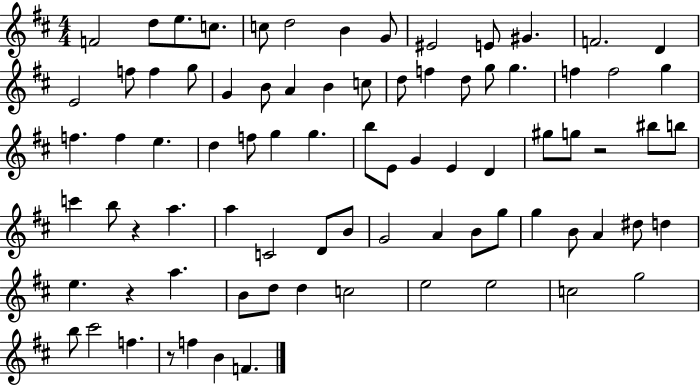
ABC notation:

X:1
T:
M:4/4
L:1/8
K:D
=F4 d e3/2 =c3/2 | =c d4 B2 G | ^E4 =E ^G3 | =F6 D2 |
E4 =f =f2 g | G2 B A2 B2 =c | d =f2 d g g3 | =f2 =f4 g2 |
=f3 =f2 e3 | d2 =f g2 g3 | b E G2 E2 D2 | ^g =g z4 ^b =b |
=c'2 b z2 a3 | a2 =C4 D B | G4 A2 B g | g2 B A2 ^d =d2 |
e3 z2 a3 | B d d2 =c4 | e4 e4 | =c4 g4 |
b c'4 =f3 | z =f2 B2 =F3 |]